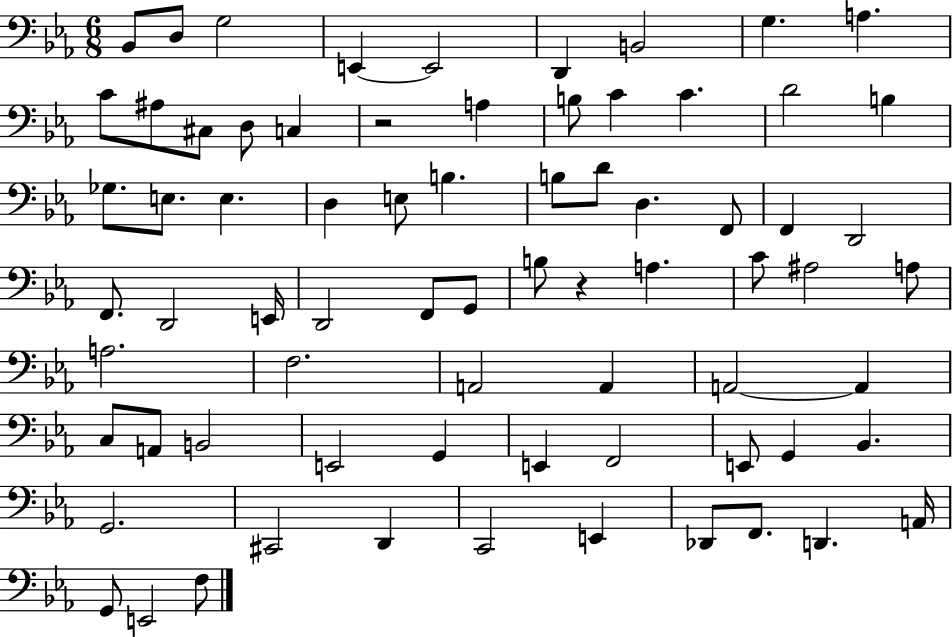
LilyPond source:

{
  \clef bass
  \numericTimeSignature
  \time 6/8
  \key ees \major
  bes,8 d8 g2 | e,4~ e,2 | d,4 b,2 | g4. a4. | \break c'8 ais8 cis8 d8 c4 | r2 a4 | b8 c'4 c'4. | d'2 b4 | \break ges8. e8. e4. | d4 e8 b4. | b8 d'8 d4. f,8 | f,4 d,2 | \break f,8. d,2 e,16 | d,2 f,8 g,8 | b8 r4 a4. | c'8 ais2 a8 | \break a2. | f2. | a,2 a,4 | a,2~ a,4 | \break c8 a,8 b,2 | e,2 g,4 | e,4 f,2 | e,8 g,4 bes,4. | \break g,2. | cis,2 d,4 | c,2 e,4 | des,8 f,8. d,4. a,16 | \break g,8 e,2 f8 | \bar "|."
}